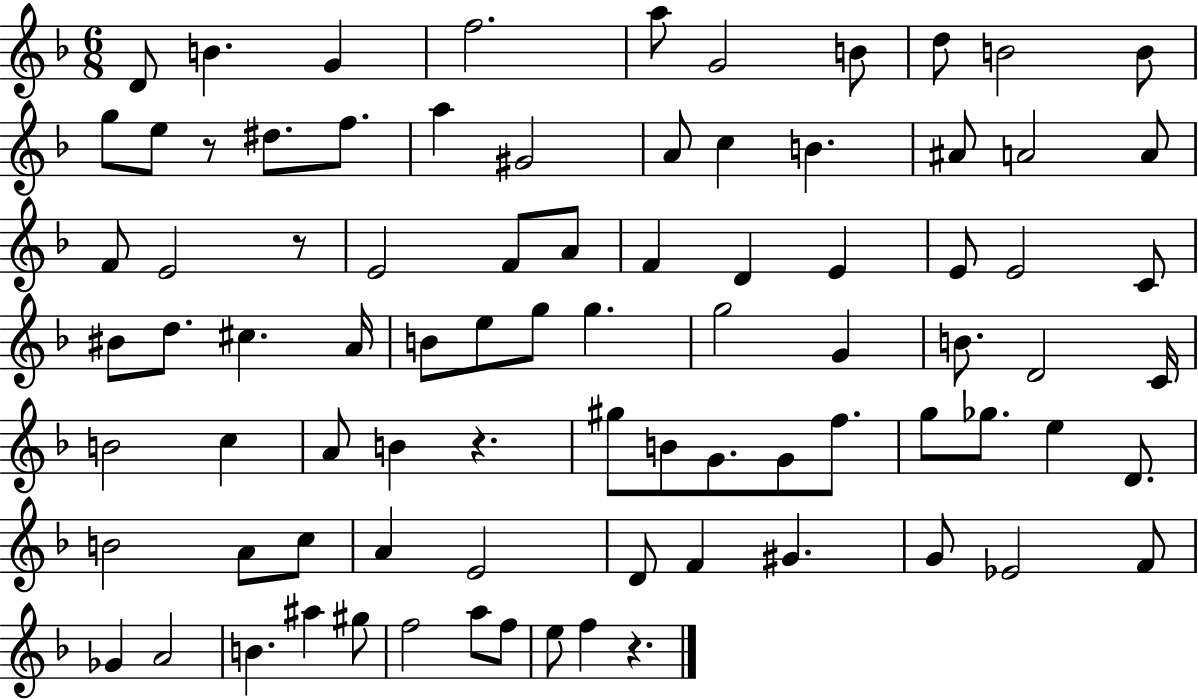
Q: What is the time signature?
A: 6/8